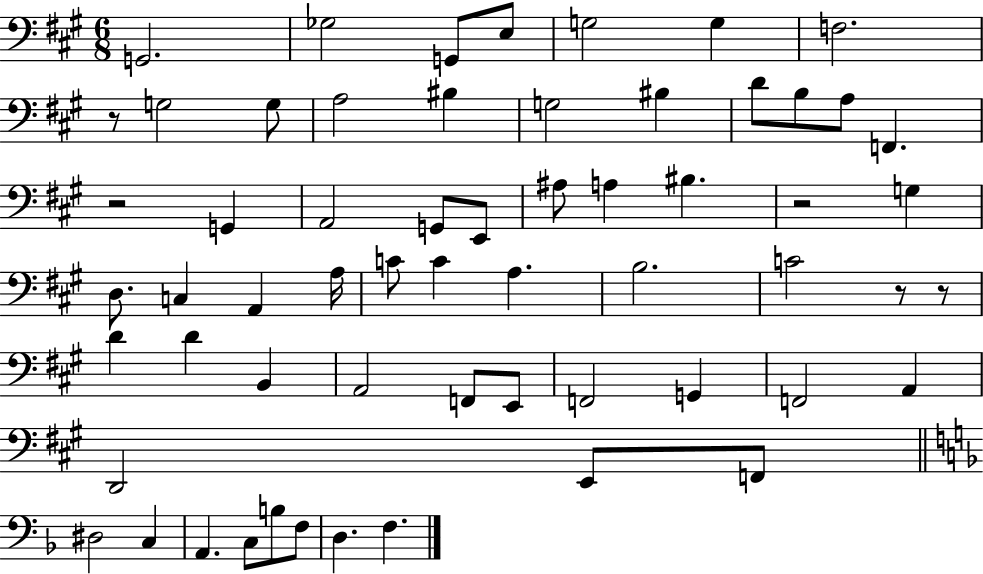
G2/h. Gb3/h G2/e E3/e G3/h G3/q F3/h. R/e G3/h G3/e A3/h B#3/q G3/h B#3/q D4/e B3/e A3/e F2/q. R/h G2/q A2/h G2/e E2/e A#3/e A3/q B#3/q. R/h G3/q D3/e. C3/q A2/q A3/s C4/e C4/q A3/q. B3/h. C4/h R/e R/e D4/q D4/q B2/q A2/h F2/e E2/e F2/h G2/q F2/h A2/q D2/h E2/e F2/e D#3/h C3/q A2/q. C3/e B3/e F3/e D3/q. F3/q.